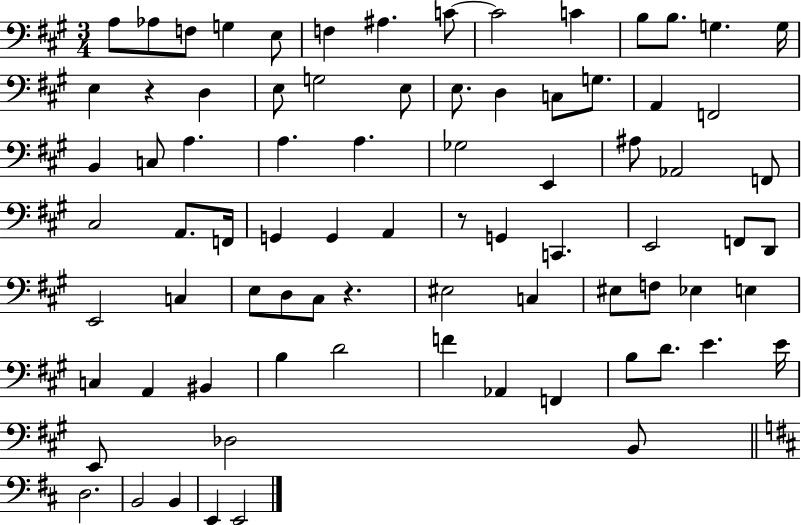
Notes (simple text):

A3/e Ab3/e F3/e G3/q E3/e F3/q A#3/q. C4/e C4/h C4/q B3/e B3/e. G3/q. G3/s E3/q R/q D3/q E3/e G3/h E3/e E3/e. D3/q C3/e G3/e. A2/q F2/h B2/q C3/e A3/q. A3/q. A3/q. Gb3/h E2/q A#3/e Ab2/h F2/e C#3/h A2/e. F2/s G2/q G2/q A2/q R/e G2/q C2/q. E2/h F2/e D2/e E2/h C3/q E3/e D3/e C#3/e R/q. E#3/h C3/q E#3/e F3/e Eb3/q E3/q C3/q A2/q B#2/q B3/q D4/h F4/q Ab2/q F2/q B3/e D4/e. E4/q. E4/s E2/e Db3/h B2/e D3/h. B2/h B2/q E2/q E2/h